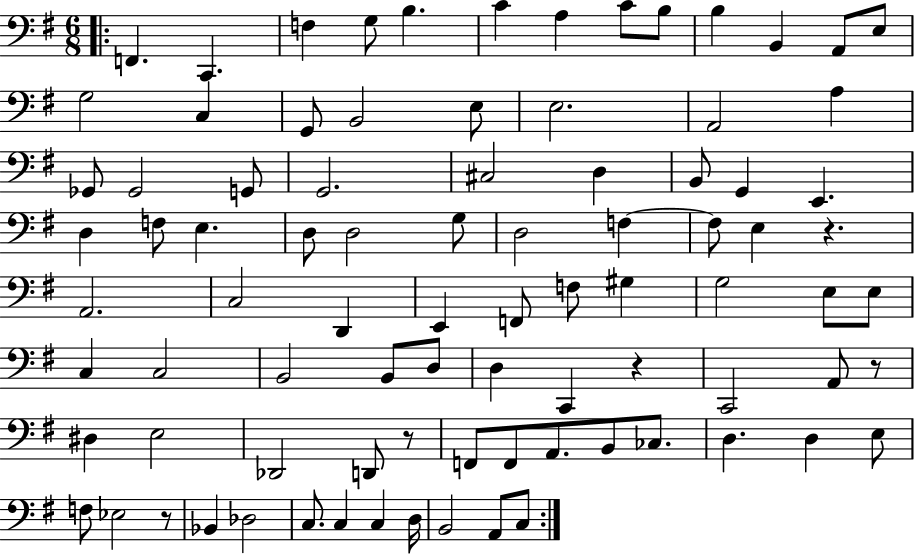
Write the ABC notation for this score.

X:1
T:
M:6/8
L:1/8
K:G clef=bass
|: =F,,3 C,,3 | =F,2 G, B,3 | C2 A,2 C B, | B,2 B,,2 A,, E, |
G,4 C,2 | G,, B,,4 E, | E,6 | A,,4 A,2 |
_G,, _G,,4 =G,, | G,,6 | ^C,4 D,2 | B,, G,,2 E,,3 |
D,2 =F, E,3 | D, D,4 G, | D,4 =F,2- | =F, E,2 z3 |
A,,6 | C,4 D,,2 | E,,2 =F,, =F, ^G,2 | G,4 E, E, |
C,2 C,4 | B,,4 B,, D, | D,2 C,,2 z2 | C,,4 A,, z |
^D,2 E,4 | _D,,4 =D,, z | =F,, =F,, A,,3/2 B,, _C,3/2 | D,3 D,2 E, |
=F, _E,4 z | _B,,2 _D,4 | C,3/2 C,2 C,2 D,/2 | B,,4 A,, C, :|